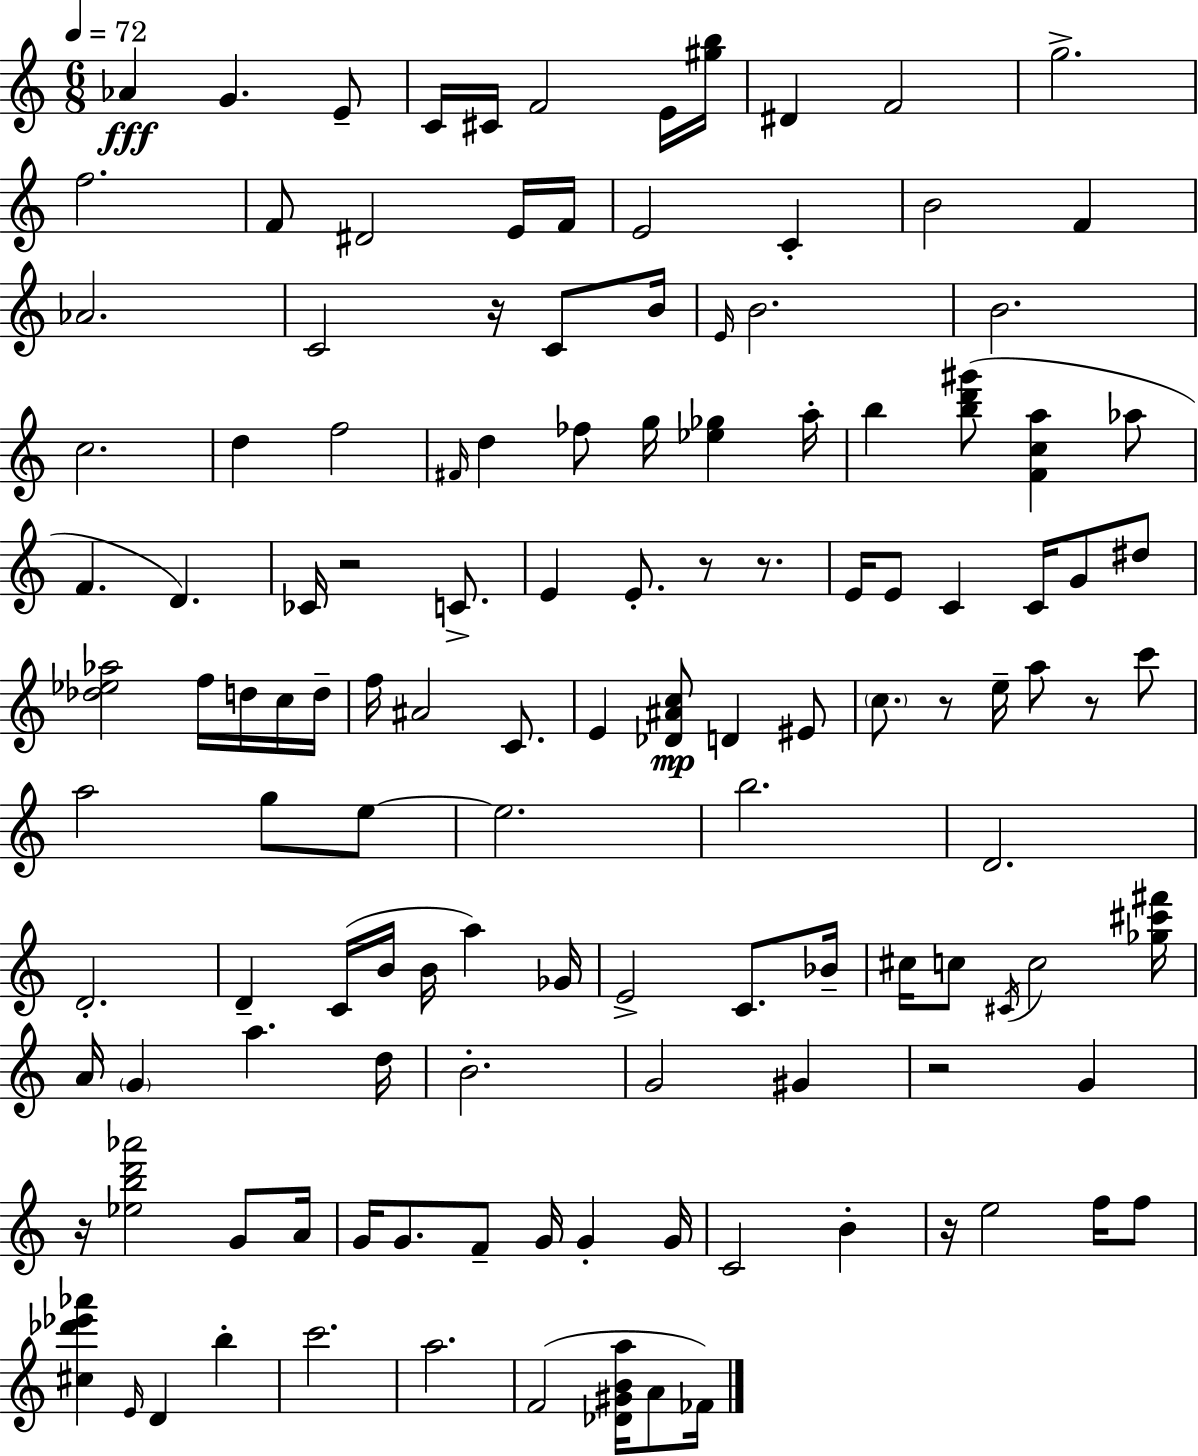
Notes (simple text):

Ab4/q G4/q. E4/e C4/s C#4/s F4/h E4/s [G#5,B5]/s D#4/q F4/h G5/h. F5/h. F4/e D#4/h E4/s F4/s E4/h C4/q B4/h F4/q Ab4/h. C4/h R/s C4/e B4/s {E4/s} B4/h. B4/h. C5/h. D5/q F5/h {F#4/s} D5/q Fb5/e G5/s [Eb5,Gb5]/q A5/s B5/q [B5,D6,G#6]/e [F4,C5,A5]/q Ab5/e F4/q. D4/q. Cb4/s R/h C4/e. E4/q E4/e. R/e R/e. E4/s E4/e C4/q C4/s G4/e D#5/e [Db5,Eb5,Ab5]/h F5/s D5/s C5/s D5/s F5/s A#4/h C4/e. E4/q [Db4,A#4,C5]/e D4/q E#4/e C5/e. R/e E5/s A5/e R/e C6/e A5/h G5/e E5/e E5/h. B5/h. D4/h. D4/h. D4/q C4/s B4/s B4/s A5/q Gb4/s E4/h C4/e. Bb4/s C#5/s C5/e {C#4/s} C5/h [Gb5,C#6,F#6]/s A4/s G4/q A5/q. D5/s B4/h. G4/h G#4/q R/h G4/q R/s [Eb5,B5,D6,Ab6]/h G4/e A4/s G4/s G4/e. F4/e G4/s G4/q G4/s C4/h B4/q R/s E5/h F5/s F5/e [C#5,Db6,Eb6,Ab6]/q {E4/s} D4/q B5/q C6/h. A5/h. F4/h [Db4,G#4,B4,A5]/s A4/e Fb4/s